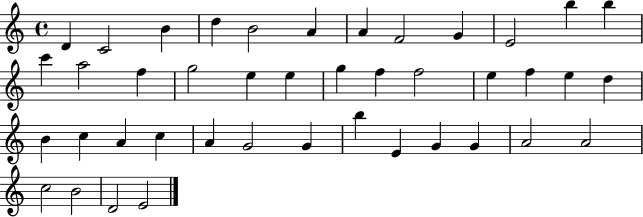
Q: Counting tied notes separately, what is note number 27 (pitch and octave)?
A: C5